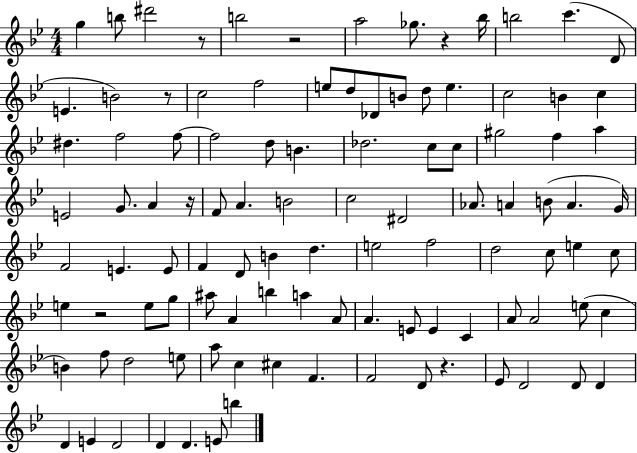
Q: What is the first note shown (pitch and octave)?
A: G5